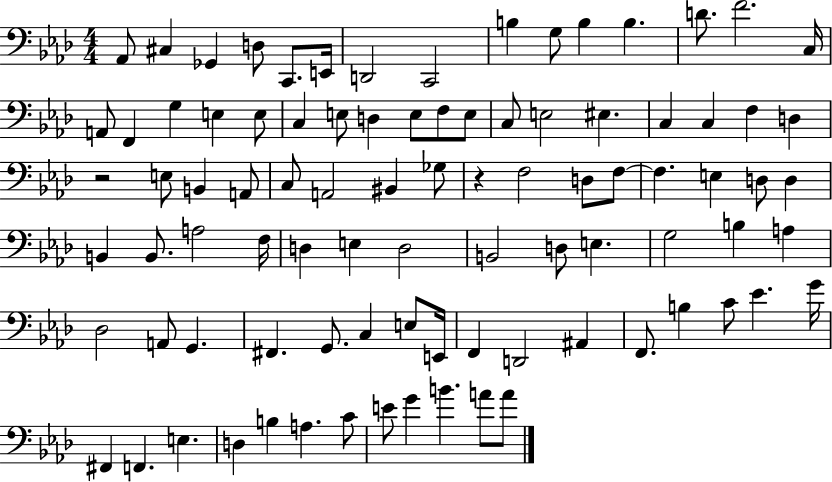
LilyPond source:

{
  \clef bass
  \numericTimeSignature
  \time 4/4
  \key aes \major
  aes,8 cis4 ges,4 d8 c,8. e,16 | d,2 c,2 | b4 g8 b4 b4. | d'8. f'2. c16 | \break a,8 f,4 g4 e4 e8 | c4 e8 d4 e8 f8 e8 | c8 e2 eis4. | c4 c4 f4 d4 | \break r2 e8 b,4 a,8 | c8 a,2 bis,4 ges8 | r4 f2 d8 f8~ | f4. e4 d8 d4 | \break b,4 b,8. a2 f16 | d4 e4 d2 | b,2 d8 e4. | g2 b4 a4 | \break des2 a,8 g,4. | fis,4. g,8. c4 e8 e,16 | f,4 d,2 ais,4 | f,8. b4 c'8 ees'4. g'16 | \break fis,4 f,4. e4. | d4 b4 a4. c'8 | e'8 g'4 b'4. a'8 a'8 | \bar "|."
}